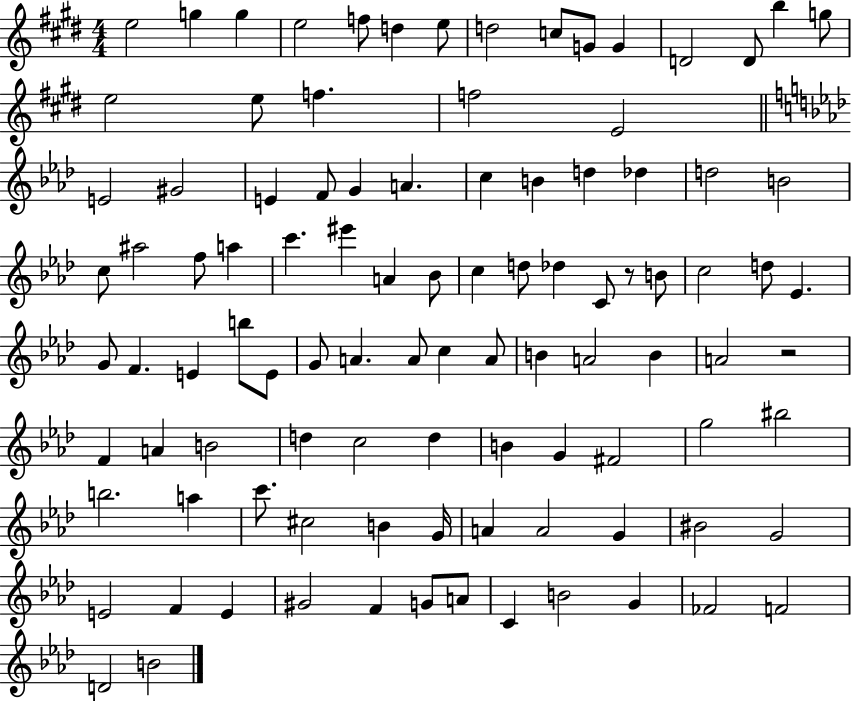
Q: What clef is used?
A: treble